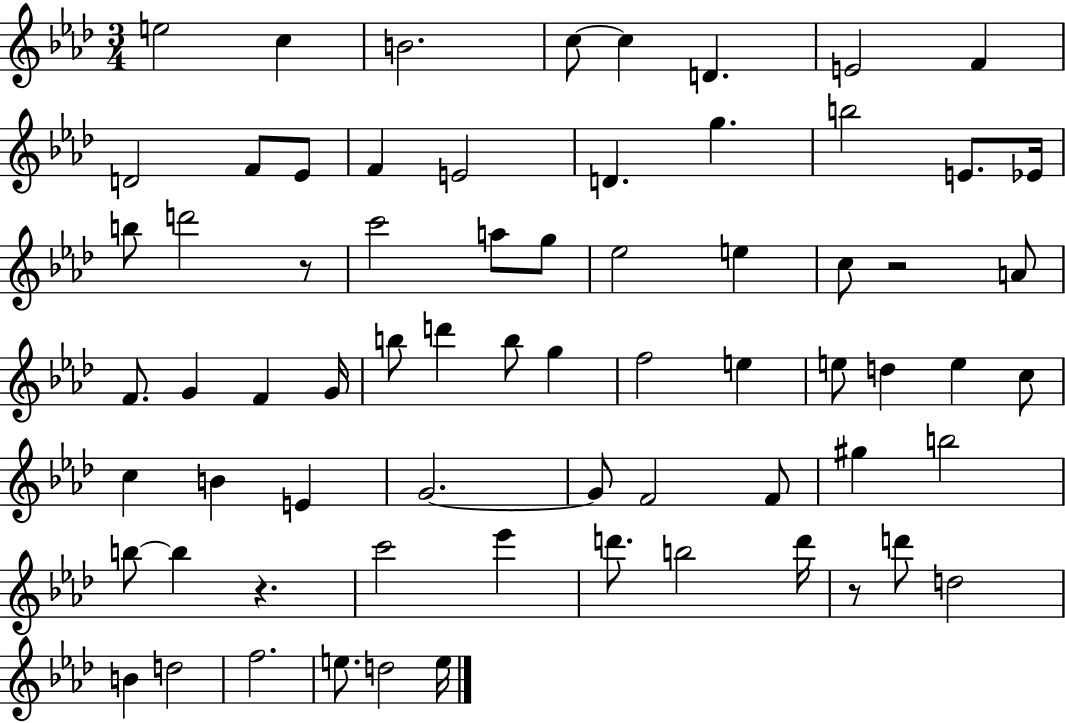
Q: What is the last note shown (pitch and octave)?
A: E5